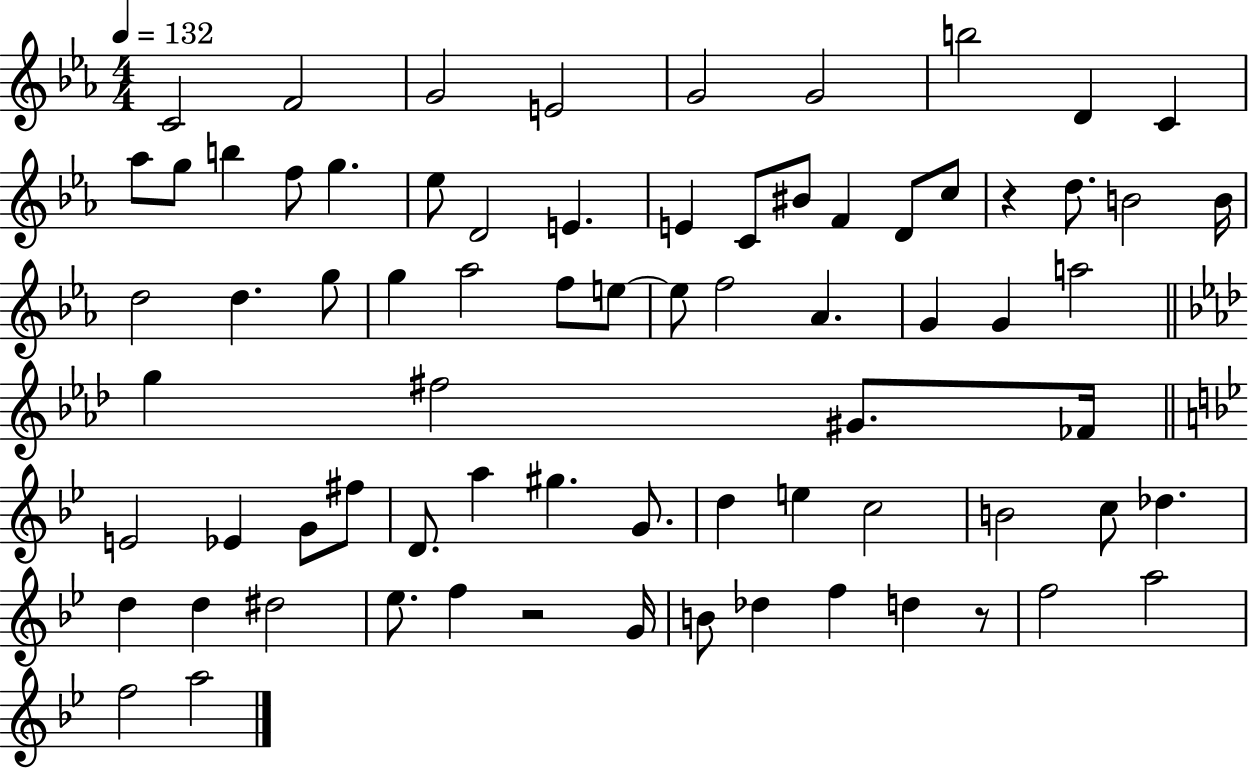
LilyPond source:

{
  \clef treble
  \numericTimeSignature
  \time 4/4
  \key ees \major
  \tempo 4 = 132
  c'2 f'2 | g'2 e'2 | g'2 g'2 | b''2 d'4 c'4 | \break aes''8 g''8 b''4 f''8 g''4. | ees''8 d'2 e'4. | e'4 c'8 bis'8 f'4 d'8 c''8 | r4 d''8. b'2 b'16 | \break d''2 d''4. g''8 | g''4 aes''2 f''8 e''8~ | e''8 f''2 aes'4. | g'4 g'4 a''2 | \break \bar "||" \break \key f \minor g''4 fis''2 gis'8. fes'16 | \bar "||" \break \key bes \major e'2 ees'4 g'8 fis''8 | d'8. a''4 gis''4. g'8. | d''4 e''4 c''2 | b'2 c''8 des''4. | \break d''4 d''4 dis''2 | ees''8. f''4 r2 g'16 | b'8 des''4 f''4 d''4 r8 | f''2 a''2 | \break f''2 a''2 | \bar "|."
}